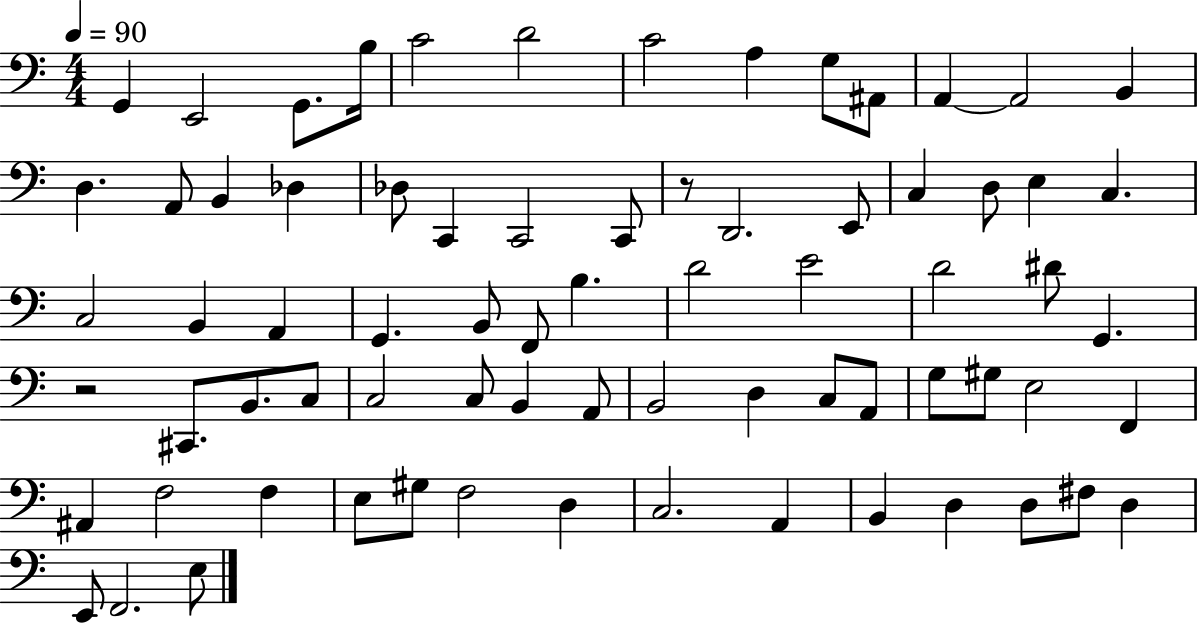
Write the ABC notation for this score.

X:1
T:
M:4/4
L:1/8
Q:1/4=90
K:C clef=bass
G,,2 E,,4 G,,3/2 B,/2 | C4 D4 | C4 A,2 G, ^A,, | A,,2- A,,4 B,,2 |
D,3 A,, B,,2 _D,2 | _D, C,,2 C,,4 C,, | z D,,6 E,, | C,2 D, E,2 C,3 |
C,4 B,,2 A,,2 | G,,3 B,, F,, B,3 | D4 E4 | D4 ^D G,,3 |
z4 ^C,,3/2 B,,3/2 =C, | C,4 C, B,,2 A,, | B,,4 D,2 C, A,, | G, ^G, E,4 F,,2 |
^A,,2 F,4 F,2 | E, ^G, F,4 D,2 | C,6 A,,2 | B,,2 D,2 D, ^F, D,2 |
E,, F,,6 E, |]